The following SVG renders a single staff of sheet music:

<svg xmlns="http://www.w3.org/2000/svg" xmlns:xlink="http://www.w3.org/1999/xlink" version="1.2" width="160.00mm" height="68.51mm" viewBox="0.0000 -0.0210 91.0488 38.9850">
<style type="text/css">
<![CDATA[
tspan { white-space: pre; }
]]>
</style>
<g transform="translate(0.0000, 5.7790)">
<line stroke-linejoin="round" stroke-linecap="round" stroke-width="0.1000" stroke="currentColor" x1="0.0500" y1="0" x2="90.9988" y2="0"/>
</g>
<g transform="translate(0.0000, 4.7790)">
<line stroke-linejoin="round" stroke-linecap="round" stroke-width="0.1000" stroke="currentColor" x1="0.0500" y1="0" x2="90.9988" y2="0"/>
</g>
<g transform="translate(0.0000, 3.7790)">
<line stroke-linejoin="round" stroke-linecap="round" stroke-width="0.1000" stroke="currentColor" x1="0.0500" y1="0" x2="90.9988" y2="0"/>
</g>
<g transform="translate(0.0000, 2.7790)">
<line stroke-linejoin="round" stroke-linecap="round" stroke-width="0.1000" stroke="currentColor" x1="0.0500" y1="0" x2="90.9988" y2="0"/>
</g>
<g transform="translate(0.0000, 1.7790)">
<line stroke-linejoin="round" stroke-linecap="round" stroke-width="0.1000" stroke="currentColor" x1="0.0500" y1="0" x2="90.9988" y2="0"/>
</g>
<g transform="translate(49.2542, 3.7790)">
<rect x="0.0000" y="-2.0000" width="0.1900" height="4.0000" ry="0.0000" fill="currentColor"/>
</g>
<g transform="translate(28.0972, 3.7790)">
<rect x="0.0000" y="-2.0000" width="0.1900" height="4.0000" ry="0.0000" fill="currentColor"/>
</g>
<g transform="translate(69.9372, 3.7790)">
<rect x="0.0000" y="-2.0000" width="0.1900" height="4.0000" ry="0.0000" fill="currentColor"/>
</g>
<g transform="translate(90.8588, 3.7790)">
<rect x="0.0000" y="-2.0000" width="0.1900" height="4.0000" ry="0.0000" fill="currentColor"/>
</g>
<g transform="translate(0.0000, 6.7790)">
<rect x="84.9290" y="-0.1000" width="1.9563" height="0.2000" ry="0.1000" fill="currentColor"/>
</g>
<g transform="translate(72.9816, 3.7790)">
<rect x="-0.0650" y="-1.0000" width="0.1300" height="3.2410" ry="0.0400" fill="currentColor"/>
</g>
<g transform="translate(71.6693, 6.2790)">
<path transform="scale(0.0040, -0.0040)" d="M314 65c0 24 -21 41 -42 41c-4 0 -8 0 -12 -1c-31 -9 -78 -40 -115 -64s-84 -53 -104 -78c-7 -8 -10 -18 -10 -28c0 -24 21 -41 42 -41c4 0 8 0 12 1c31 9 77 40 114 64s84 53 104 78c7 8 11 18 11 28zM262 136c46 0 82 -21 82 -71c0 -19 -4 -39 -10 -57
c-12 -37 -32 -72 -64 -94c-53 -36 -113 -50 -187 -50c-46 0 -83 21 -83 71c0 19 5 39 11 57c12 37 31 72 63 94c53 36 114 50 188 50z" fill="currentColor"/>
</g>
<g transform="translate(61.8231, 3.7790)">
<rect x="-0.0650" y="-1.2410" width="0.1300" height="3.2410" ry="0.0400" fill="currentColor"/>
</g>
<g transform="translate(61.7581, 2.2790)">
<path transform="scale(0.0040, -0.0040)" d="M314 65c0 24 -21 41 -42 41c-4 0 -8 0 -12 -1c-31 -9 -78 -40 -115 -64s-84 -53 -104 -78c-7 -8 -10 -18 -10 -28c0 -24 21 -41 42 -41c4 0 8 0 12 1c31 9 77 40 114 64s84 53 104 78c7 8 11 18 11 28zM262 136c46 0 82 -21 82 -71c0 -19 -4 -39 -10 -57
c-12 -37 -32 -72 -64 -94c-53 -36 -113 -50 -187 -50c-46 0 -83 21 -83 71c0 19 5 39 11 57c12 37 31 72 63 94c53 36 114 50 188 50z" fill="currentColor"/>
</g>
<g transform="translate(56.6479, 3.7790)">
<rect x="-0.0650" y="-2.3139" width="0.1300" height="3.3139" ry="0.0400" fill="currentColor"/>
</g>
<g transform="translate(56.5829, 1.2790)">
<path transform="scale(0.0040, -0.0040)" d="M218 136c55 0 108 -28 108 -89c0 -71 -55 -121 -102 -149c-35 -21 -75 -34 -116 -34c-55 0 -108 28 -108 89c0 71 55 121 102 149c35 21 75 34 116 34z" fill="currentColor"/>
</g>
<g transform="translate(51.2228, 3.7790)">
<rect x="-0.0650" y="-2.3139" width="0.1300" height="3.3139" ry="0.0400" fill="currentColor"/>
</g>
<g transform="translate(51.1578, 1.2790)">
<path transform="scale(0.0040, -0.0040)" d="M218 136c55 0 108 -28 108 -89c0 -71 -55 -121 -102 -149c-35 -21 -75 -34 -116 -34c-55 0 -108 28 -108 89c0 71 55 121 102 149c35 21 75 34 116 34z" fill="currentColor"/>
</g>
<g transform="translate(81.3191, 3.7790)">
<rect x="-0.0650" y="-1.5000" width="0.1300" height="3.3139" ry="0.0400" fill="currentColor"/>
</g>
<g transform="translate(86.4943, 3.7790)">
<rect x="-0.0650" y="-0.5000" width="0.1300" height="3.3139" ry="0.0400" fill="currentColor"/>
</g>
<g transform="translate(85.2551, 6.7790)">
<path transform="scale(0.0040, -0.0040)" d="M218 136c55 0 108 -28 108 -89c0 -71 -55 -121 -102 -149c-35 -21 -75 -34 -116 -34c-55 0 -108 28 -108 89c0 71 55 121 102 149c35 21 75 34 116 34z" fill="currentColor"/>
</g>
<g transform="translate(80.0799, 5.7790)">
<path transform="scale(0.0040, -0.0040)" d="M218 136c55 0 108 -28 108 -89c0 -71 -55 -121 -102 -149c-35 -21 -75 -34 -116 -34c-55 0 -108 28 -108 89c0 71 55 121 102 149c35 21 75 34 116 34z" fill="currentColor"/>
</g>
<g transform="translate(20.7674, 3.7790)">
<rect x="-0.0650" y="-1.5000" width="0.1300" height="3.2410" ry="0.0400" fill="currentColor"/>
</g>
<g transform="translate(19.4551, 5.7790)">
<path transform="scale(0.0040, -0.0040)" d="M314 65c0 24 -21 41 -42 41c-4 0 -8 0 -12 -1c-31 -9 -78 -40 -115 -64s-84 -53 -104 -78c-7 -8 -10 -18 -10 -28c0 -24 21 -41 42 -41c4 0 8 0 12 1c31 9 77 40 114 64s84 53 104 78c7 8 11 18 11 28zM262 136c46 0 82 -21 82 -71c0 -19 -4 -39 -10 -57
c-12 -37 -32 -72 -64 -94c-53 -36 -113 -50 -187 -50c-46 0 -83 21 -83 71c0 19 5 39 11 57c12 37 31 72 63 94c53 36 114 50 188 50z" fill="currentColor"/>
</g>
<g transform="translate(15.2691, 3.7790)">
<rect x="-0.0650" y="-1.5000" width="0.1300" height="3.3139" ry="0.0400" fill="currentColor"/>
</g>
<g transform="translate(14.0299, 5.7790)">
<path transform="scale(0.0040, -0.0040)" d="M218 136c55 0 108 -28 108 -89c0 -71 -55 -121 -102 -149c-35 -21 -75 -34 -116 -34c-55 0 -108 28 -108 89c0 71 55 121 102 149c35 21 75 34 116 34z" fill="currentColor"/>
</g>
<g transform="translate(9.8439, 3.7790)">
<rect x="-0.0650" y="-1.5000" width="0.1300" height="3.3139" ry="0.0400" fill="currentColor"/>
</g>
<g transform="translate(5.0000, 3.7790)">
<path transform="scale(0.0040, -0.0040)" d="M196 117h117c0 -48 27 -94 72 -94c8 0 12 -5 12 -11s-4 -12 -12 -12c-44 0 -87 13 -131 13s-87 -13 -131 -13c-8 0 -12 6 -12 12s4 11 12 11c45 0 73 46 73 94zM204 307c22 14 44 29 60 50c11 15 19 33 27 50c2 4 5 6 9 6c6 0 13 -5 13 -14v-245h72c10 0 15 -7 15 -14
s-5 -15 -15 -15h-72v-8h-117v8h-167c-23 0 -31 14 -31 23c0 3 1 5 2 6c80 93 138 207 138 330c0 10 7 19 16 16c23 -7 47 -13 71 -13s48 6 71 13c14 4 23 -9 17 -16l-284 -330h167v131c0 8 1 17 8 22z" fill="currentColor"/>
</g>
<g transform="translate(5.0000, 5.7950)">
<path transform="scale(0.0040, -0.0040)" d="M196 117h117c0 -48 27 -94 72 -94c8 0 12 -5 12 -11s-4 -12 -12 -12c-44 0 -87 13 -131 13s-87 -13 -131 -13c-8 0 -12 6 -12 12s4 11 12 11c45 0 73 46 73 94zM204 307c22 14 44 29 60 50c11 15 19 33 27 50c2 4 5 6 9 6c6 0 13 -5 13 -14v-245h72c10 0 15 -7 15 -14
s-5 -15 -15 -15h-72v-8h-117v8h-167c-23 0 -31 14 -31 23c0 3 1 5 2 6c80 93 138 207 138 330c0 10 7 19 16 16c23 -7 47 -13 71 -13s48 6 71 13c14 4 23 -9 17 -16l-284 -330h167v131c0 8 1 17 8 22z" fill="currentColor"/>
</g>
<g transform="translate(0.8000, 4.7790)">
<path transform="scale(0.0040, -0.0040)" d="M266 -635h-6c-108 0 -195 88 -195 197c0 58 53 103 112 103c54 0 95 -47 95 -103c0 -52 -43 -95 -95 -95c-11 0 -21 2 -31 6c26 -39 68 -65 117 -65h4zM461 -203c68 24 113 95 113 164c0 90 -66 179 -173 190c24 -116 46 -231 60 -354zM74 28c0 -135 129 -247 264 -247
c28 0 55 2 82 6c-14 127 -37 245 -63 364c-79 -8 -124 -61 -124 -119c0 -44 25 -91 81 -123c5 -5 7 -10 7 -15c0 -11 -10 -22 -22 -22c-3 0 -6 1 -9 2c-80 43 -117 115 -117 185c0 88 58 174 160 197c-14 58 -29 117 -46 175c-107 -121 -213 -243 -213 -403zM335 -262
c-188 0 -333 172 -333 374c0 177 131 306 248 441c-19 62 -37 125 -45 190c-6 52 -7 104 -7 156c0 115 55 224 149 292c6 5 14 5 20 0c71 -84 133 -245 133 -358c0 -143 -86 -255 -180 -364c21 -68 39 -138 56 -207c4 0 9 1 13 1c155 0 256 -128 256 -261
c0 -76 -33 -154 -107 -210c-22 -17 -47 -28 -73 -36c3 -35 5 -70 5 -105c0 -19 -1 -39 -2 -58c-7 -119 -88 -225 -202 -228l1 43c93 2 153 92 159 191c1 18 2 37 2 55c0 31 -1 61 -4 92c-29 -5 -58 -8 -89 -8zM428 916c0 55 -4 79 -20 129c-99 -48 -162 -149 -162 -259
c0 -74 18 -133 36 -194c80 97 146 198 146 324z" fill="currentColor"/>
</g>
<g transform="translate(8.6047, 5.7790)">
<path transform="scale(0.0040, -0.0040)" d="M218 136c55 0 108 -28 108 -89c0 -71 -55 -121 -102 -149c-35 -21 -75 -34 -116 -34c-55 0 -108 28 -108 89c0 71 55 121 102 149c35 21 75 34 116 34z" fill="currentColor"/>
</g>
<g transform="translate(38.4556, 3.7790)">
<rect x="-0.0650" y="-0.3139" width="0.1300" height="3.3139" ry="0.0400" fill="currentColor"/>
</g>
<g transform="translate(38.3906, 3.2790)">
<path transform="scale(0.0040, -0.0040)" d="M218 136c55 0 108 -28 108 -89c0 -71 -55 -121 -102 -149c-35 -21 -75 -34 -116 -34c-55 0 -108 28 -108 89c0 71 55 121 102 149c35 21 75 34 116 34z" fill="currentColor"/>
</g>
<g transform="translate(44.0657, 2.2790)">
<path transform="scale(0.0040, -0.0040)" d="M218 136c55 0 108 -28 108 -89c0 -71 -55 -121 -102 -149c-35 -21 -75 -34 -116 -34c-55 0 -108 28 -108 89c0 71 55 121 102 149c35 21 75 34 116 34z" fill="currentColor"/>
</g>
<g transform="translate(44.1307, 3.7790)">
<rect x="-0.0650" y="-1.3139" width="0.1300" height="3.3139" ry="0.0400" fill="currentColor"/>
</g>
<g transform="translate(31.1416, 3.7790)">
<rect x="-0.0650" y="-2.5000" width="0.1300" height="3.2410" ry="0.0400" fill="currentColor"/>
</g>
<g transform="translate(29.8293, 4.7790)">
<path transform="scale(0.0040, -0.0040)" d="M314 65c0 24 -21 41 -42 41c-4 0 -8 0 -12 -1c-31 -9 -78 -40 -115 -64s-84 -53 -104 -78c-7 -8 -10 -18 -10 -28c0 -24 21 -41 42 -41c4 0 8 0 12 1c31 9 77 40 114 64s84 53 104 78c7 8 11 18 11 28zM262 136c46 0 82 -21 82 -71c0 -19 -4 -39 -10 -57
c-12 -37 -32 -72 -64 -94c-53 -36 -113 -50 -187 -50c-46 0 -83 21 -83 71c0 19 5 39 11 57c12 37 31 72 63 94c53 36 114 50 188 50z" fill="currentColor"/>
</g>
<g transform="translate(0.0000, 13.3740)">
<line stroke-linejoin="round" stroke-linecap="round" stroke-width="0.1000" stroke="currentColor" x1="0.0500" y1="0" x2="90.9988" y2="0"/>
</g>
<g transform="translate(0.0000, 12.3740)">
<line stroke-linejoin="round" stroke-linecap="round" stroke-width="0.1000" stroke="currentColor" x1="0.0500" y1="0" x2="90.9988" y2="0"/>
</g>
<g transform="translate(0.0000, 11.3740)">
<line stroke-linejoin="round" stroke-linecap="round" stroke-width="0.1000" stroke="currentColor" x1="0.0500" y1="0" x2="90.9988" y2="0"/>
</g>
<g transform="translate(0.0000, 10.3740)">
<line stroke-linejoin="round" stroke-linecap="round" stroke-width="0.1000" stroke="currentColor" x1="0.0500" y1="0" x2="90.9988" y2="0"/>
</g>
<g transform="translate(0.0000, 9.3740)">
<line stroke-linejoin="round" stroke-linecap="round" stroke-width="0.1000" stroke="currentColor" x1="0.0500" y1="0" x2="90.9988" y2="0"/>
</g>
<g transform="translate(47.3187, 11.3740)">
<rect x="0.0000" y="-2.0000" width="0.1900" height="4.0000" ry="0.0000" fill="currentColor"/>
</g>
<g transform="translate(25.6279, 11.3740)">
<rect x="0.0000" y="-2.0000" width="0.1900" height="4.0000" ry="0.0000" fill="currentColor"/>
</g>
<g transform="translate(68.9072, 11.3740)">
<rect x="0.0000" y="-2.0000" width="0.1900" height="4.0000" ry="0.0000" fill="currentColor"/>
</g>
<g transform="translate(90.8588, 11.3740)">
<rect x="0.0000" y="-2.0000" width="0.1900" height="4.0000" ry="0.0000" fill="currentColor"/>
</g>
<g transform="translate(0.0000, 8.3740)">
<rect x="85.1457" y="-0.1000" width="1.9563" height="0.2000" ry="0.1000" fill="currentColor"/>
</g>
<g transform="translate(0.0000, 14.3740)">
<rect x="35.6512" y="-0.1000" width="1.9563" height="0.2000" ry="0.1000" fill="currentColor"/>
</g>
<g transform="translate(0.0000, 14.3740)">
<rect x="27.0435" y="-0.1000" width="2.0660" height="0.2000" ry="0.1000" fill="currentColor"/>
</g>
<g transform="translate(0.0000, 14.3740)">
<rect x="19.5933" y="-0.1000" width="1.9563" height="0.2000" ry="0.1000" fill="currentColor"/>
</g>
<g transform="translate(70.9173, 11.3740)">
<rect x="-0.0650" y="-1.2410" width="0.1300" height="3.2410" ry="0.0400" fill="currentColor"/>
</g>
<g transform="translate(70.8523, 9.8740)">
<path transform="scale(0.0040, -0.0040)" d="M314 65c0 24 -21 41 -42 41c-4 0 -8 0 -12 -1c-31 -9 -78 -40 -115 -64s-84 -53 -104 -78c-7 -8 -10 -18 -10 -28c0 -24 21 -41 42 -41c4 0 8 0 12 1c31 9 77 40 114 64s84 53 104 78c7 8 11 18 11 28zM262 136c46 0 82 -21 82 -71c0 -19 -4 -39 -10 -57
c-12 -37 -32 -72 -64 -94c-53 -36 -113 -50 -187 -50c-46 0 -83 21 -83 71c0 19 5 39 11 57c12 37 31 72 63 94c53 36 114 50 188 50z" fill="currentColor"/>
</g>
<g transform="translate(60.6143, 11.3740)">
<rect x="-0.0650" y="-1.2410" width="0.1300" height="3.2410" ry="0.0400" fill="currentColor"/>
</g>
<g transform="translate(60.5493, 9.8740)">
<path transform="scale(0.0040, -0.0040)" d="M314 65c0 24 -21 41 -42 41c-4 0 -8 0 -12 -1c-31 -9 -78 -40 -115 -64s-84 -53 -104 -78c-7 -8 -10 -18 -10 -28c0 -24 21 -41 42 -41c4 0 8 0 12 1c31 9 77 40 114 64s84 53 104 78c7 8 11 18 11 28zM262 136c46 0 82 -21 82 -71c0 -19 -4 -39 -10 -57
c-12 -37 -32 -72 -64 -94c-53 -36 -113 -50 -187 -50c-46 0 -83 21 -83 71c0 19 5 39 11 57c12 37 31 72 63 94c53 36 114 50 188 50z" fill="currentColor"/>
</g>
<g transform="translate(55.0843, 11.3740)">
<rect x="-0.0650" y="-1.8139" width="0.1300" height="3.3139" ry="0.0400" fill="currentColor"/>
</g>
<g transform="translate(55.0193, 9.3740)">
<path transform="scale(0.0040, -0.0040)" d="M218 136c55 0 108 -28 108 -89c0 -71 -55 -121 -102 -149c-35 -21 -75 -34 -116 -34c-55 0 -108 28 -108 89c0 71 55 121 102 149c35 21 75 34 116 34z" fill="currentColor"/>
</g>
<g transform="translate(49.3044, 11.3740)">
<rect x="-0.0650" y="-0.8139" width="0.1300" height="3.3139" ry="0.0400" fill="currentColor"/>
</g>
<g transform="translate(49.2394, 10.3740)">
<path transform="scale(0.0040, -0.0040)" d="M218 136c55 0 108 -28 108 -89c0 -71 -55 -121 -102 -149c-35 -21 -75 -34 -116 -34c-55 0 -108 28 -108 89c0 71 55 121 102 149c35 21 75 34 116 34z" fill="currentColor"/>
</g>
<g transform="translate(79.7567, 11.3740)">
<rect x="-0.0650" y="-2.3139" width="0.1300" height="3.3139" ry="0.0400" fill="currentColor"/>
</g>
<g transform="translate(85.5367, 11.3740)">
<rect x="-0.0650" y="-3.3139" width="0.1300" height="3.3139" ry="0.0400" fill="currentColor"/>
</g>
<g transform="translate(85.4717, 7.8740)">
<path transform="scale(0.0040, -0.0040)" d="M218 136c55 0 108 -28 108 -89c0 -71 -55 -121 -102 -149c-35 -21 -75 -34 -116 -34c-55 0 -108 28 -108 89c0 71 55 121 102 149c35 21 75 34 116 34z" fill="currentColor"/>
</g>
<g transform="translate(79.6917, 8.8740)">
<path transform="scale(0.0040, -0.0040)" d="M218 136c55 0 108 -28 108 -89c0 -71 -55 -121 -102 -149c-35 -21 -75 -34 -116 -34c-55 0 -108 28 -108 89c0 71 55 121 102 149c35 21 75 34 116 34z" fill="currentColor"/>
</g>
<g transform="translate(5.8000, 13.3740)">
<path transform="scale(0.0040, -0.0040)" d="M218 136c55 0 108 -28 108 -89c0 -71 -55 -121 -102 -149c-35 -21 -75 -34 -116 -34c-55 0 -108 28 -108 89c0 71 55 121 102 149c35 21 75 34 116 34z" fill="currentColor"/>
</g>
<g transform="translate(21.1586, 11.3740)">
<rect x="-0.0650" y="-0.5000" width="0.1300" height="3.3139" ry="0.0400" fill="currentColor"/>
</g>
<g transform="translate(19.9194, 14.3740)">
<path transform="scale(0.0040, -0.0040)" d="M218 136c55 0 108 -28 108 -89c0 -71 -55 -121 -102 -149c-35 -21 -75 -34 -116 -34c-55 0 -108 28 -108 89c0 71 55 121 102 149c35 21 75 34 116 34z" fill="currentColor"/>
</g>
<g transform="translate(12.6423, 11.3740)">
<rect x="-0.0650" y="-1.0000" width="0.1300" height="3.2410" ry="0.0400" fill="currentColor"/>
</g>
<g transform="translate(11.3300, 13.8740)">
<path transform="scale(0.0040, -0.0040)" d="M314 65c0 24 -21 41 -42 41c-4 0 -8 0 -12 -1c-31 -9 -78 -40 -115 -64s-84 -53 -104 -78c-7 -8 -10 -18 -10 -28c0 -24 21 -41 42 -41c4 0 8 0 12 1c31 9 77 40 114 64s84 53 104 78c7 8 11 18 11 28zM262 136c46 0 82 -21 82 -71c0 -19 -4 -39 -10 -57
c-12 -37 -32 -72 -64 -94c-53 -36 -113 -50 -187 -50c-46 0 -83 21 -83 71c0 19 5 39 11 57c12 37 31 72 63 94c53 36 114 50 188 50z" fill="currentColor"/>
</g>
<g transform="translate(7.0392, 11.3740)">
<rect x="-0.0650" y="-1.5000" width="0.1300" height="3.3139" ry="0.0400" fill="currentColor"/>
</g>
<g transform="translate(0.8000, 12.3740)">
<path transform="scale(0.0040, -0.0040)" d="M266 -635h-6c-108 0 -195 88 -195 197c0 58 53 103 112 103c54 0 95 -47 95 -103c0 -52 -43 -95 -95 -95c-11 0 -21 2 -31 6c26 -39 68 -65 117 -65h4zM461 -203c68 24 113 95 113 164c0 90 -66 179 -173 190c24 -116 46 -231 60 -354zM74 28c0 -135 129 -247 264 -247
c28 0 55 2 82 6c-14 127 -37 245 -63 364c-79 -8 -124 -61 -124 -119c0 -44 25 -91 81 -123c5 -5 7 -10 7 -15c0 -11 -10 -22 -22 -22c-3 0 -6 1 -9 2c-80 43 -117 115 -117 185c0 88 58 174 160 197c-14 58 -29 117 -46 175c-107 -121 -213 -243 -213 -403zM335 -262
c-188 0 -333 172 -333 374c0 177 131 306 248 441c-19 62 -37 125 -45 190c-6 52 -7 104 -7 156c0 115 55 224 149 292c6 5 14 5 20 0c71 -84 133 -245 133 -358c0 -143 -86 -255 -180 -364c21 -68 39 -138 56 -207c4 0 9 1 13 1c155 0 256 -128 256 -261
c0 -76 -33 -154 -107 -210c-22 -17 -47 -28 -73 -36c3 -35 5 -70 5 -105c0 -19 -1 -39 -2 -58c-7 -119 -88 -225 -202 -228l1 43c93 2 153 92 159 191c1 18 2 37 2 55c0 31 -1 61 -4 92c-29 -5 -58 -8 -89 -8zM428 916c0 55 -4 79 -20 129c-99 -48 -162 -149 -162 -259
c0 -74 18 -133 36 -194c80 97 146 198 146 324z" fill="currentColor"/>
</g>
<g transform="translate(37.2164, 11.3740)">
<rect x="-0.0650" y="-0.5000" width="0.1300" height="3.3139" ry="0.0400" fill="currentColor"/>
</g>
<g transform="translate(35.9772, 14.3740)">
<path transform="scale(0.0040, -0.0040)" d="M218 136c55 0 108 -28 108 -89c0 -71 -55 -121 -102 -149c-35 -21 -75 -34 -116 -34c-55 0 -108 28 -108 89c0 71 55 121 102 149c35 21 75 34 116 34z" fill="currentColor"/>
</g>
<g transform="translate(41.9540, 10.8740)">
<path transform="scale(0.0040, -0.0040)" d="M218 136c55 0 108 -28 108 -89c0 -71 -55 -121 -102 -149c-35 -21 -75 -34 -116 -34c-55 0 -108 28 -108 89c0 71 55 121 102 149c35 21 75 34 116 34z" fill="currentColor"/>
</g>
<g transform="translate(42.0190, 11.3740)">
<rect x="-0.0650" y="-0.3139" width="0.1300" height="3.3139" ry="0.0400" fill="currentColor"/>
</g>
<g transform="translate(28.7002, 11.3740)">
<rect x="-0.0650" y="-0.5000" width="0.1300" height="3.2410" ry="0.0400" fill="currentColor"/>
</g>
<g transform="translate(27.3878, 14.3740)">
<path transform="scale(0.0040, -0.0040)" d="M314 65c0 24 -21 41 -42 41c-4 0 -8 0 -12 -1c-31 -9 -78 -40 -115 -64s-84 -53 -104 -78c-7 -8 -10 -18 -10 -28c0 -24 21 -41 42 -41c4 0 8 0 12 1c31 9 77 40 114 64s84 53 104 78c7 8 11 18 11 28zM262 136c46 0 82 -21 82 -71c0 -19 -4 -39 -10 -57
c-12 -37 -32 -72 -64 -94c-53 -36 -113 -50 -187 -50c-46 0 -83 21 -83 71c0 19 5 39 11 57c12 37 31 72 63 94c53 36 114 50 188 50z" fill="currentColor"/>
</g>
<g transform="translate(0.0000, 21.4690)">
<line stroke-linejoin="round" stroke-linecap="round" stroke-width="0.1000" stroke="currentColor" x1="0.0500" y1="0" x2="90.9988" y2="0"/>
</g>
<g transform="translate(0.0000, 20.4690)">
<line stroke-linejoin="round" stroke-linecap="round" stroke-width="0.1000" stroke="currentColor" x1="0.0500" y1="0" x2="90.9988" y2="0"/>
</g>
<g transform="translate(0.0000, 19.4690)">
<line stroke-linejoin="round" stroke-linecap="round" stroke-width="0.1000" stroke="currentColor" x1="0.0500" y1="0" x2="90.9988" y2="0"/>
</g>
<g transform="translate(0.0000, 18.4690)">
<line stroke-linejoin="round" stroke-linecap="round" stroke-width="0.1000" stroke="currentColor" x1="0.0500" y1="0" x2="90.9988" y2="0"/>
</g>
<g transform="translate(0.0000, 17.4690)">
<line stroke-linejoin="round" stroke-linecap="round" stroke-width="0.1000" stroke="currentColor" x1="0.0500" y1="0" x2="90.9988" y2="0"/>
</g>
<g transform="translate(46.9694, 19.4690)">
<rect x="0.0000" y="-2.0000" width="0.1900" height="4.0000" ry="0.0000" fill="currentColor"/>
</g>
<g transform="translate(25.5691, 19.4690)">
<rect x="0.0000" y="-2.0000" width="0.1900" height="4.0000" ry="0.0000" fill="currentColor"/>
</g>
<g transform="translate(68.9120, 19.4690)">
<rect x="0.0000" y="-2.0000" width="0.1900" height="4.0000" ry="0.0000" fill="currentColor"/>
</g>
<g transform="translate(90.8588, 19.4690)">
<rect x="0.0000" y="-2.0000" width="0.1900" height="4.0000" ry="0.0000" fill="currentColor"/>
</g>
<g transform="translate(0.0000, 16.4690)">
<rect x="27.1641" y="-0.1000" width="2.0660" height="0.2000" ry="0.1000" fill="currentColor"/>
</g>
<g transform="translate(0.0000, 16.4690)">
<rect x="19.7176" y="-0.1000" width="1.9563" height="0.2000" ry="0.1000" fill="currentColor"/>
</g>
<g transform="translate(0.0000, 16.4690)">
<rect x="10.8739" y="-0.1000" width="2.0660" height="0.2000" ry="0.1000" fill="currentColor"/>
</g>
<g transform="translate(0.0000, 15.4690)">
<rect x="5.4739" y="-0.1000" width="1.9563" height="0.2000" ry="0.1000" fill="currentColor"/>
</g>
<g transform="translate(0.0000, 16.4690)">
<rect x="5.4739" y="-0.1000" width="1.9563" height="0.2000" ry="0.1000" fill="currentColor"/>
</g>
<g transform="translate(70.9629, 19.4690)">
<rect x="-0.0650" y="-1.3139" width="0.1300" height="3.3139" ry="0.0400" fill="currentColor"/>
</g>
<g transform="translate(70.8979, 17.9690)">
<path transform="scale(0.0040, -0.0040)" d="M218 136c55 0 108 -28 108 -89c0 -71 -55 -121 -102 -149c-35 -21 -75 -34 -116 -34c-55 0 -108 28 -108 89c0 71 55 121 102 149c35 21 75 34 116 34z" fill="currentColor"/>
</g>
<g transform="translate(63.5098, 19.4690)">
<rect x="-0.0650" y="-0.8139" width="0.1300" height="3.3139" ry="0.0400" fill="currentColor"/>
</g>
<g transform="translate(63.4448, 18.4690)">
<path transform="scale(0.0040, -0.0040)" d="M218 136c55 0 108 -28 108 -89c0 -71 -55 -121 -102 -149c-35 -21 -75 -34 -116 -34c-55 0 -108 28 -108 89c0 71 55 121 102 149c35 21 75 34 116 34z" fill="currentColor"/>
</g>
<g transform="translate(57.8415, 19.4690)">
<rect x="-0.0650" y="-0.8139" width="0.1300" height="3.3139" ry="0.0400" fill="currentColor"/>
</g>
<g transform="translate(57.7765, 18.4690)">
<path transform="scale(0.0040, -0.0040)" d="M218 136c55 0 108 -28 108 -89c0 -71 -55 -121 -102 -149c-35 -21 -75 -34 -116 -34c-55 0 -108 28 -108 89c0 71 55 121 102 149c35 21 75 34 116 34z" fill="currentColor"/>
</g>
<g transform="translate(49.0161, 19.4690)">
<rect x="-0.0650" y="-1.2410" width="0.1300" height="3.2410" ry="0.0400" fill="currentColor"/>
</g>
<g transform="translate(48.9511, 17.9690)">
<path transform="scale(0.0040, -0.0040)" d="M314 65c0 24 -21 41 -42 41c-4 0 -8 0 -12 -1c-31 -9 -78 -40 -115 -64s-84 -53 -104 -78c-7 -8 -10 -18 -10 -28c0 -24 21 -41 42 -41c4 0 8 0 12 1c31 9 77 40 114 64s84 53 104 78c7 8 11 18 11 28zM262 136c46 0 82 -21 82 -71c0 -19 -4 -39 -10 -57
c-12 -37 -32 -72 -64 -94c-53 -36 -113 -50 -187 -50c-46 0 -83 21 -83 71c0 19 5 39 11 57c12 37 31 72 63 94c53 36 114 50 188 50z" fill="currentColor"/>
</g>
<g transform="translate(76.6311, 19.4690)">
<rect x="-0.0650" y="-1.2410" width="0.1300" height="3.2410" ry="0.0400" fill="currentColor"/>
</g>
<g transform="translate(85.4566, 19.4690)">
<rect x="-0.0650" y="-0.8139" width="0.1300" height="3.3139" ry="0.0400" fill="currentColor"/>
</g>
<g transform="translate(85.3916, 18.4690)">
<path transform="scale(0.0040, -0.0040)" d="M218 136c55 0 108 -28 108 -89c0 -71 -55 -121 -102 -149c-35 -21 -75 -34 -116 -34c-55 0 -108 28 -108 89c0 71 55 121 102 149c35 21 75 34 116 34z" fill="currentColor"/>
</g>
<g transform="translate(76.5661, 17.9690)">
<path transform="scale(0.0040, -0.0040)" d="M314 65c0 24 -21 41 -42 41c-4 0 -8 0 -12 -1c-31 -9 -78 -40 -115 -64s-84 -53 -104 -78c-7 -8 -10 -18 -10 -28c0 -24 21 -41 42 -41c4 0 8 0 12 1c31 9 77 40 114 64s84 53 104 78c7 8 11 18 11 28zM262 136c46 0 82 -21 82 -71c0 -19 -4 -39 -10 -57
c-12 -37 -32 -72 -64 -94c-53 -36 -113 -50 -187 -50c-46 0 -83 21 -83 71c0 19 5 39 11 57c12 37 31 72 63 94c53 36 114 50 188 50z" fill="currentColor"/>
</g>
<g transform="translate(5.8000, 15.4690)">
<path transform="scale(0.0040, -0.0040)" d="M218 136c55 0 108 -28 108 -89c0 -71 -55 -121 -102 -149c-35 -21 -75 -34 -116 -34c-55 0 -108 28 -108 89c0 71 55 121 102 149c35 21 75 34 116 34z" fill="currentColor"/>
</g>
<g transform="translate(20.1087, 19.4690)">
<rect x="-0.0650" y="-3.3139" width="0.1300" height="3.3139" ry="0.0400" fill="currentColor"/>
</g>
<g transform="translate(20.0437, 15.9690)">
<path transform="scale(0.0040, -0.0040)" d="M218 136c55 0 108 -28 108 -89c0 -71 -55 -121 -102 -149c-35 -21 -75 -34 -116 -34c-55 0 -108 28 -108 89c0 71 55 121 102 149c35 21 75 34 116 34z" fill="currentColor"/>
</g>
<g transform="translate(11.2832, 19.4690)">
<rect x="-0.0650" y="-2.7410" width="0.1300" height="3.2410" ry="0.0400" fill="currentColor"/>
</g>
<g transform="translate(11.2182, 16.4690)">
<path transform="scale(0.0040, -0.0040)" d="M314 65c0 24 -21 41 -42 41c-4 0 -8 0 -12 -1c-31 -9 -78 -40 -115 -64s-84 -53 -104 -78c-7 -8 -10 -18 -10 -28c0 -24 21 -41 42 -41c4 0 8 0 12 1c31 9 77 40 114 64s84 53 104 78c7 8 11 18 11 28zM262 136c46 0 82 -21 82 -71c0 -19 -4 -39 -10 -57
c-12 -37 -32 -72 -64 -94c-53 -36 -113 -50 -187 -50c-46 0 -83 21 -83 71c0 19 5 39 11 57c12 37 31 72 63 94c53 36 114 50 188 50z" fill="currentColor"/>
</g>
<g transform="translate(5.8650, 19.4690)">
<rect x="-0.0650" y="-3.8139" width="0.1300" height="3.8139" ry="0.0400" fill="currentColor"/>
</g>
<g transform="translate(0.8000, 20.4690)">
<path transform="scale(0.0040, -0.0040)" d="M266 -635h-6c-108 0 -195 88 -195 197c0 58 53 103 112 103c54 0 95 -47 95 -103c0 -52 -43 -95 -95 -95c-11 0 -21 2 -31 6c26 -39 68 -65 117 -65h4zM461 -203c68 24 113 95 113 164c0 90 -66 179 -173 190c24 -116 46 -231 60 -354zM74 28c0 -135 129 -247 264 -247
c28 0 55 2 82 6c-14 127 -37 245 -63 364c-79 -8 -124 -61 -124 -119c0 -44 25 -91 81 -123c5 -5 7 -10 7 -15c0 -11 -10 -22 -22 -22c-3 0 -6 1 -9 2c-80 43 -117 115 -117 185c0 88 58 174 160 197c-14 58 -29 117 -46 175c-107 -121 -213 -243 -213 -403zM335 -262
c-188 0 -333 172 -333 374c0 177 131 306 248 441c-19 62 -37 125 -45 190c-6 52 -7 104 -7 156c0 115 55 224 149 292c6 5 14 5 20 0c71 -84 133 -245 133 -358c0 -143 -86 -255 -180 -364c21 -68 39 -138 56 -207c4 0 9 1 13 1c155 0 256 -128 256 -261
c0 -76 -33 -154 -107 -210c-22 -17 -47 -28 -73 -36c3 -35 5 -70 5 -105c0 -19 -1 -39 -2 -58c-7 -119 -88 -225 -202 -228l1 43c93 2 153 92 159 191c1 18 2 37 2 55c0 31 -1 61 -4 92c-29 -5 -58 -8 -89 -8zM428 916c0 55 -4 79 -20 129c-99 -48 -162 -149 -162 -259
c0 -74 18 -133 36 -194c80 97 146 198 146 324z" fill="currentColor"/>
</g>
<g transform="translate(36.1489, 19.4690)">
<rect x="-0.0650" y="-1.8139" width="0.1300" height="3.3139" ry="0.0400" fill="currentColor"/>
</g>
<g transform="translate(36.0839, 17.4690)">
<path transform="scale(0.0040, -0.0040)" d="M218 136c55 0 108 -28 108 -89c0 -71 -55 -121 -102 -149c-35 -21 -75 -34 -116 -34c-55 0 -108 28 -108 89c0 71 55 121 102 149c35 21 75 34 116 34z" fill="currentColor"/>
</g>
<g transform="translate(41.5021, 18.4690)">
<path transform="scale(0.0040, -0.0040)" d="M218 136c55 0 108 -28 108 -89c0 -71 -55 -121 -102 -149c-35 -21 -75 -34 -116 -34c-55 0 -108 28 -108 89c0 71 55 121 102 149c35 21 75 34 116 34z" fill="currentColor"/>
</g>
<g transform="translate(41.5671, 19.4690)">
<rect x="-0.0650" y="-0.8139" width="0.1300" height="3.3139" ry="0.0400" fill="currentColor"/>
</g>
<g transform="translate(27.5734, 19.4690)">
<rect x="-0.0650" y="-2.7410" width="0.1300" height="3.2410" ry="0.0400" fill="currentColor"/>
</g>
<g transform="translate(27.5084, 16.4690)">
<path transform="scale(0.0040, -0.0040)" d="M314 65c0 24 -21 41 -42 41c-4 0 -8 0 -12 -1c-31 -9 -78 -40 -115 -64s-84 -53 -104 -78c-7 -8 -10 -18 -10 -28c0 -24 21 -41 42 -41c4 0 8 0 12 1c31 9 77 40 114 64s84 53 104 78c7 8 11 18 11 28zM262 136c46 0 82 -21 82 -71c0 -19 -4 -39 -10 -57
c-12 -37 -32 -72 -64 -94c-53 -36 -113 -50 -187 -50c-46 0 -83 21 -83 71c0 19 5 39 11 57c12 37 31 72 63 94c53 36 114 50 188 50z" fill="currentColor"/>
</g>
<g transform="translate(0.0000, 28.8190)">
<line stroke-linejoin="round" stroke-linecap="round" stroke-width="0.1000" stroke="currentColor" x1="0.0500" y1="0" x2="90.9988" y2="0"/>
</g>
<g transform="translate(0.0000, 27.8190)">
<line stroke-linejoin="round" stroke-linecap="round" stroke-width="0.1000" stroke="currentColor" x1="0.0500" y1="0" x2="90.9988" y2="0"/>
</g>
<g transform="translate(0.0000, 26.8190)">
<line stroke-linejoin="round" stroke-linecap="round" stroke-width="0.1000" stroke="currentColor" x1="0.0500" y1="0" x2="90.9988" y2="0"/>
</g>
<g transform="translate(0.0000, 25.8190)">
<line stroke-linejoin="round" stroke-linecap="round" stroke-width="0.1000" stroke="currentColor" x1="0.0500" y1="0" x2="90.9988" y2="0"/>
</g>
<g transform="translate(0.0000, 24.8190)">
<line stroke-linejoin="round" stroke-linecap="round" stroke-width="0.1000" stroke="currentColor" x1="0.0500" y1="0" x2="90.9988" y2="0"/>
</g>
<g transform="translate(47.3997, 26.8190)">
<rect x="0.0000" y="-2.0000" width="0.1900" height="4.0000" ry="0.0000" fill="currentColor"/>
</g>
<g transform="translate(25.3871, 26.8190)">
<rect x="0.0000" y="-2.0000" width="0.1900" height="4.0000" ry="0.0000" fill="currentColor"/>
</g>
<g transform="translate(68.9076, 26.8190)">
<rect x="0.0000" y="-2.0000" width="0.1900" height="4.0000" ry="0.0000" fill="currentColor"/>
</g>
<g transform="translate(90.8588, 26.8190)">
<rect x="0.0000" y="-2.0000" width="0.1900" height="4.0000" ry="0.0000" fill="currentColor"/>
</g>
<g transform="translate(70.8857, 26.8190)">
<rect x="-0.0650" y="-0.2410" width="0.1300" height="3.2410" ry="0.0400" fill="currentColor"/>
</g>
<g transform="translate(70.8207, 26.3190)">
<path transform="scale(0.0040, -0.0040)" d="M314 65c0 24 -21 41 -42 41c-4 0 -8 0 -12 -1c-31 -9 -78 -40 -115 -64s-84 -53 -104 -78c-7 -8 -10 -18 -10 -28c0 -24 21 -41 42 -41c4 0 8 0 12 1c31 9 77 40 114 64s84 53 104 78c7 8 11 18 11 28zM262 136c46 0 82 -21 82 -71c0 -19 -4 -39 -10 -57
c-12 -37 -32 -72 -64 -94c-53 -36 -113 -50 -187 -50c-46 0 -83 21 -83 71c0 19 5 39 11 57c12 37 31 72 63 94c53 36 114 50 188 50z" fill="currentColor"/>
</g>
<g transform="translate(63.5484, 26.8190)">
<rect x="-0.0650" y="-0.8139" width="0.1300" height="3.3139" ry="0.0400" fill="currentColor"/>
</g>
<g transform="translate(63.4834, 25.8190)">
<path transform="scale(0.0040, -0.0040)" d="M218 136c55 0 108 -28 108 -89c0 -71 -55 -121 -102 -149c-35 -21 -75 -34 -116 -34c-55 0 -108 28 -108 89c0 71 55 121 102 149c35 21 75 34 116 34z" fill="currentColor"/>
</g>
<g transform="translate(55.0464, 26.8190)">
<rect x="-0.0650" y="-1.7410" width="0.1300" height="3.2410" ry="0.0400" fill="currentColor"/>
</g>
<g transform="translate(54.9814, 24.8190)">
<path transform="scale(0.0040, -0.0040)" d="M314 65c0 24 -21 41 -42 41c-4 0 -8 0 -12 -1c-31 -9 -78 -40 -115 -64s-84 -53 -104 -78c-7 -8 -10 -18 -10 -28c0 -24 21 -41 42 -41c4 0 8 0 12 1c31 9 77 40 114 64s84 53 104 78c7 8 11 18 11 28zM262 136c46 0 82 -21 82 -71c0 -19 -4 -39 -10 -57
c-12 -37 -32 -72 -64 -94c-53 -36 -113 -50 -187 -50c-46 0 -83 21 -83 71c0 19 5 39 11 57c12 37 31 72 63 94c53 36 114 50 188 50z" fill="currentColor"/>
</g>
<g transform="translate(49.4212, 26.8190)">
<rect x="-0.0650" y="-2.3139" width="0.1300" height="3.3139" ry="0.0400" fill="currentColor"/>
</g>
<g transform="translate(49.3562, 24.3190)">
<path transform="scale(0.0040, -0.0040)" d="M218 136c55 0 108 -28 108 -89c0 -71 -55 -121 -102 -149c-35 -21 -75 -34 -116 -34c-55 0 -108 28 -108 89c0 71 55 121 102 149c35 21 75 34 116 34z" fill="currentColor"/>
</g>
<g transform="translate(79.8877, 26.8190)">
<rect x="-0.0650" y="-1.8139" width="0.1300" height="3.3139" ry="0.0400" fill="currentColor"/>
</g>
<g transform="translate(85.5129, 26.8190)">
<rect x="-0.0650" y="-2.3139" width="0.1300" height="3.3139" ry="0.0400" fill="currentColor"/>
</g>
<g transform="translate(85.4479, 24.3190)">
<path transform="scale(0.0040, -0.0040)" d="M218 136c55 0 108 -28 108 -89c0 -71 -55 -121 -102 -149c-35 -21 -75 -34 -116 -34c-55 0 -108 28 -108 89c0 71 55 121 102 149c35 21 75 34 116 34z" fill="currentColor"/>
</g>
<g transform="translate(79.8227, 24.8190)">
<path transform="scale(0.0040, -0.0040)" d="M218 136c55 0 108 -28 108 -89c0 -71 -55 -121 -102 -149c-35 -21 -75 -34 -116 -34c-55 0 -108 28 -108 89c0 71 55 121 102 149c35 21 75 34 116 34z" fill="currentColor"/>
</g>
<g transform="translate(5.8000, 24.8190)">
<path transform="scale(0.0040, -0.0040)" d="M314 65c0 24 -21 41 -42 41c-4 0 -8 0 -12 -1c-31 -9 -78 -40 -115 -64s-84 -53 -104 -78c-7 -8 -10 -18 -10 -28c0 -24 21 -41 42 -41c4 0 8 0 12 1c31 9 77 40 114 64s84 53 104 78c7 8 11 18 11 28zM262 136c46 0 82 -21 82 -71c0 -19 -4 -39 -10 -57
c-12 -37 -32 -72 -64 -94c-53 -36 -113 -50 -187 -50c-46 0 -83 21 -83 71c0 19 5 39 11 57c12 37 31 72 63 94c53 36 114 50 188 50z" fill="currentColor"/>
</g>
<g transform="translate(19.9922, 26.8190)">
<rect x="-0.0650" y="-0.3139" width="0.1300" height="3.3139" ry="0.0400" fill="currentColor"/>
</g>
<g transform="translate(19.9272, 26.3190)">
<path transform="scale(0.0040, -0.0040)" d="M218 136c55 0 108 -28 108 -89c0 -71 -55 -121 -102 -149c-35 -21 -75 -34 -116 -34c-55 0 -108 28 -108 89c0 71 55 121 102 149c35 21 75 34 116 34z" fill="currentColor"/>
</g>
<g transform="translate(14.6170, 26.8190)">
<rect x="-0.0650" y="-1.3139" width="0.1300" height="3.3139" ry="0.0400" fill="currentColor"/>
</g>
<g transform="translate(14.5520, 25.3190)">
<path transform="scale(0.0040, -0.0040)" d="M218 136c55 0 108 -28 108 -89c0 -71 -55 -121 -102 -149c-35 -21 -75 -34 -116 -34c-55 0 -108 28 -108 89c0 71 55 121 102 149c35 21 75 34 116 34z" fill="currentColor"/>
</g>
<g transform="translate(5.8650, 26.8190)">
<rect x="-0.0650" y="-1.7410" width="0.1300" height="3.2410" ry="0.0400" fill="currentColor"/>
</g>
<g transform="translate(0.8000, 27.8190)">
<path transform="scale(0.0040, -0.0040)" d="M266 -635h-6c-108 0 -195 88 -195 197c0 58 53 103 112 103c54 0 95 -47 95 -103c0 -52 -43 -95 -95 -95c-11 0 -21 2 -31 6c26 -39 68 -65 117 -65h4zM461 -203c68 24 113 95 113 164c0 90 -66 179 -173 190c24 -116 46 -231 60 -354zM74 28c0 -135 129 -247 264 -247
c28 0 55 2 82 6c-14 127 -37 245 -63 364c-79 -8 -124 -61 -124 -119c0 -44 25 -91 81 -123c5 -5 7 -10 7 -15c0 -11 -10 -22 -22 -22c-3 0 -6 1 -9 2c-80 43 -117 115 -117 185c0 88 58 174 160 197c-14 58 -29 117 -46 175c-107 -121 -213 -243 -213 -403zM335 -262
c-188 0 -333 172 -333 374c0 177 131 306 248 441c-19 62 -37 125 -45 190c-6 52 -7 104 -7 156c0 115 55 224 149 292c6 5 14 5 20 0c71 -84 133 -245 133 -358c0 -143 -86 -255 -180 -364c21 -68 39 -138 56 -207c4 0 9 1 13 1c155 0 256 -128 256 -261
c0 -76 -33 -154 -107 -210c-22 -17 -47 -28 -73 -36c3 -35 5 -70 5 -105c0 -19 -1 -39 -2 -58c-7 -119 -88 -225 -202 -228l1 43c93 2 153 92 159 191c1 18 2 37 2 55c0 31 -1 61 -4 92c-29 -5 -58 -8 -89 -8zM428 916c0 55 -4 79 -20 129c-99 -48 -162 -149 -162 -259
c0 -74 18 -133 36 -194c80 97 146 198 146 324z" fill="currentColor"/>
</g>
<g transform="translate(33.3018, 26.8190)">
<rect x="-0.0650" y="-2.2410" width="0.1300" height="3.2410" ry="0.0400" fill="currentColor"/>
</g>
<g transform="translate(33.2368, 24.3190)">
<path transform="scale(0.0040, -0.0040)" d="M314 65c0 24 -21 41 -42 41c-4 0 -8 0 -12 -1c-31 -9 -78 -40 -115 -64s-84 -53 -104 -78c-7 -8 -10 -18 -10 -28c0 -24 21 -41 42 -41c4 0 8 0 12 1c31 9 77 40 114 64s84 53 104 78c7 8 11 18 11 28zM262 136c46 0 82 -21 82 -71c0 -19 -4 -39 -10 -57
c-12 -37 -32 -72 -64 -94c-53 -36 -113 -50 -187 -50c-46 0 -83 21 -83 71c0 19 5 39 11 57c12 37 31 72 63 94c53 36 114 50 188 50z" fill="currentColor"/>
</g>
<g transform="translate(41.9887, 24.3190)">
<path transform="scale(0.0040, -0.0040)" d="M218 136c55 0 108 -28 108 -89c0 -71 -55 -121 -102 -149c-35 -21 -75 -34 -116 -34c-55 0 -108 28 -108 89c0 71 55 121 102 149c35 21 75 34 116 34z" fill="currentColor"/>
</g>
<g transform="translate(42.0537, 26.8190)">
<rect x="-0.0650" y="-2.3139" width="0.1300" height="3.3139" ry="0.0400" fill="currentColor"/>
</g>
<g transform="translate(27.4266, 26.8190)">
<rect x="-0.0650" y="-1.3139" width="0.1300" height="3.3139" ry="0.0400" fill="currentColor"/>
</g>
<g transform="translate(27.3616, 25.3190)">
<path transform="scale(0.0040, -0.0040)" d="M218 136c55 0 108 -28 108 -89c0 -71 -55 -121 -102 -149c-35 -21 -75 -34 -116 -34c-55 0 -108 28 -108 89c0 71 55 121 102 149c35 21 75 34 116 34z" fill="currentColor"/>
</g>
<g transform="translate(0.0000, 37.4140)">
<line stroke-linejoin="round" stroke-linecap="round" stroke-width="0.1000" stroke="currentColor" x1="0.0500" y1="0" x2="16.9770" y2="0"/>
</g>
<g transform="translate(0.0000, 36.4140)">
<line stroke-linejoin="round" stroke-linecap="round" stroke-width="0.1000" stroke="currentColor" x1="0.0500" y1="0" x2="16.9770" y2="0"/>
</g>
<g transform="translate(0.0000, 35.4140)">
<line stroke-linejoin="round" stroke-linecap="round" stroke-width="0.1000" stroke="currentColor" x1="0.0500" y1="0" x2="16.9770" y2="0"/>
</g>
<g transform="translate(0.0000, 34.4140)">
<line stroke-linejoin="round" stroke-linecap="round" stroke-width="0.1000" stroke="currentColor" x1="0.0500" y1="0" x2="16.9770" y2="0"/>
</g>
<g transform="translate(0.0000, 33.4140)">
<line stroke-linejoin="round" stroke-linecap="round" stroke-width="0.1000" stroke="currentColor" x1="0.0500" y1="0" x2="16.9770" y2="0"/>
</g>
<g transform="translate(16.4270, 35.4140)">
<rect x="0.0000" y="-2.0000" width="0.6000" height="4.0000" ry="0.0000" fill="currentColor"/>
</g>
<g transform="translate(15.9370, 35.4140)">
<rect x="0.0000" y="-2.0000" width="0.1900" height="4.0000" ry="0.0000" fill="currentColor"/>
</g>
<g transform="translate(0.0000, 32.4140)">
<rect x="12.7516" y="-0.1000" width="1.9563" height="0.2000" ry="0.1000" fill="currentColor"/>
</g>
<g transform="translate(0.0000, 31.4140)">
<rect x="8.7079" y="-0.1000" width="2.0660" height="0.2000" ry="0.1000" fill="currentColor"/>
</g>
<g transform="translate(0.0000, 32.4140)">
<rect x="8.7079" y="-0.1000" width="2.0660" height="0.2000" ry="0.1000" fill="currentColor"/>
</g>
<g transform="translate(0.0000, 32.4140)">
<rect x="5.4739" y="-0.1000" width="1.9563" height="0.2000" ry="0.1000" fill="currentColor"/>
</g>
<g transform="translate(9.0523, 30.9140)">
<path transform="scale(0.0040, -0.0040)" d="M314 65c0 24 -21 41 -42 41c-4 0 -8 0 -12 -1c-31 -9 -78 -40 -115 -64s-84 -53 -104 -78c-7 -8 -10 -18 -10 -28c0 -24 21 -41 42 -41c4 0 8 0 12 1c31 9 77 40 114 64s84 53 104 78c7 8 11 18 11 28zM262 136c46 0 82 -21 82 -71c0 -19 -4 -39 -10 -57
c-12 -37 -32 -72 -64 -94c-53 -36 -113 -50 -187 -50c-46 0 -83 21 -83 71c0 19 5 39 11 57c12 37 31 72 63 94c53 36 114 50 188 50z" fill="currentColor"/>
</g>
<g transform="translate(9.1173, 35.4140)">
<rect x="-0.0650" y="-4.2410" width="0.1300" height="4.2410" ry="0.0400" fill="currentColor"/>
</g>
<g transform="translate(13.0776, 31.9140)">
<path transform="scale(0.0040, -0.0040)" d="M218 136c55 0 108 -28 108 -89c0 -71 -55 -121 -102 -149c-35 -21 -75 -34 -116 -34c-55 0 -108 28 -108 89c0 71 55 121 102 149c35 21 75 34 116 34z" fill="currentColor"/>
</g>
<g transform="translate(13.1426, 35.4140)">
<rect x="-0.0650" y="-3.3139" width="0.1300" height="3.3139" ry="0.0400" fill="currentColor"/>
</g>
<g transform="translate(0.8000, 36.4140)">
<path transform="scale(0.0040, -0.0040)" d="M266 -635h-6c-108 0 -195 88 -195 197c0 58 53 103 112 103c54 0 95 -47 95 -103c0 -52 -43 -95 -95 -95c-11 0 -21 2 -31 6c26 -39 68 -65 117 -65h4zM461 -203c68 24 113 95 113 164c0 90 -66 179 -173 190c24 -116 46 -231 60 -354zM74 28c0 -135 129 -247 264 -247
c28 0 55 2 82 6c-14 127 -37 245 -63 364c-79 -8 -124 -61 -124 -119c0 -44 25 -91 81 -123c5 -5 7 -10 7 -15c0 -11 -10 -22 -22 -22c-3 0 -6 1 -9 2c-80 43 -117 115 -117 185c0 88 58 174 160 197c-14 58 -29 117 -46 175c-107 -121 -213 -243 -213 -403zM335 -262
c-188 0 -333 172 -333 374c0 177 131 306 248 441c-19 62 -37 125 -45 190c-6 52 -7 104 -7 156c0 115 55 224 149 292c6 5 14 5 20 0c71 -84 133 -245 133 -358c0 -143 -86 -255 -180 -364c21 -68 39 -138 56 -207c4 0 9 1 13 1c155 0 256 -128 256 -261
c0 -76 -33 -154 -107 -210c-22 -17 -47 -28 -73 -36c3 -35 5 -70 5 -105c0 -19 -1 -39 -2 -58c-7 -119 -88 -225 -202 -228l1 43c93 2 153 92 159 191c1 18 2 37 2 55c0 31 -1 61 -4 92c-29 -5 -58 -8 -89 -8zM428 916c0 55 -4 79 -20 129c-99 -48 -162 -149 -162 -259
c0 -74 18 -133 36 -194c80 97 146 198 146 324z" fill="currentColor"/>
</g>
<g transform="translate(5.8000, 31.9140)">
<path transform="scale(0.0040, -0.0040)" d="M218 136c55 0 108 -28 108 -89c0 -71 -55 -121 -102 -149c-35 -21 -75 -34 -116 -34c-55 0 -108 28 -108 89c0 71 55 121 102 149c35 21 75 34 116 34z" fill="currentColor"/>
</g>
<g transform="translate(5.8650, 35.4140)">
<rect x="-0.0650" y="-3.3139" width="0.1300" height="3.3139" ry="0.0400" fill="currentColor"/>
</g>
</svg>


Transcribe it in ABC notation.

X:1
T:
M:4/4
L:1/8
K:C
E2 E2 E4 | G4 c2 e2 | g2 g2 e4 | D4 E2 C2 |
E2 D4 C2 | C4 C2 c2 | d2 f2 e4 | e4 g2 b2 |
c'2 a4 b2 | a4 f2 d2 | e4 d2 d2 | e2 e4 d2 |
f4 e2 c2 | e2 g4 g2 | g2 f4 d2 | c4 f2 g2 |
b2 d'4 b2 |]